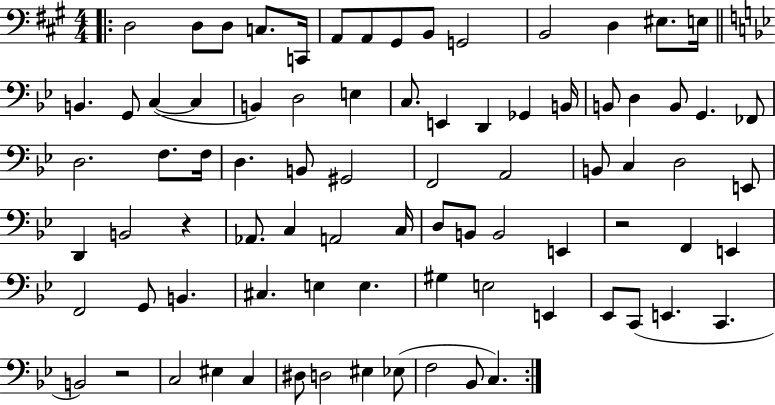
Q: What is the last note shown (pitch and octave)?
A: C3